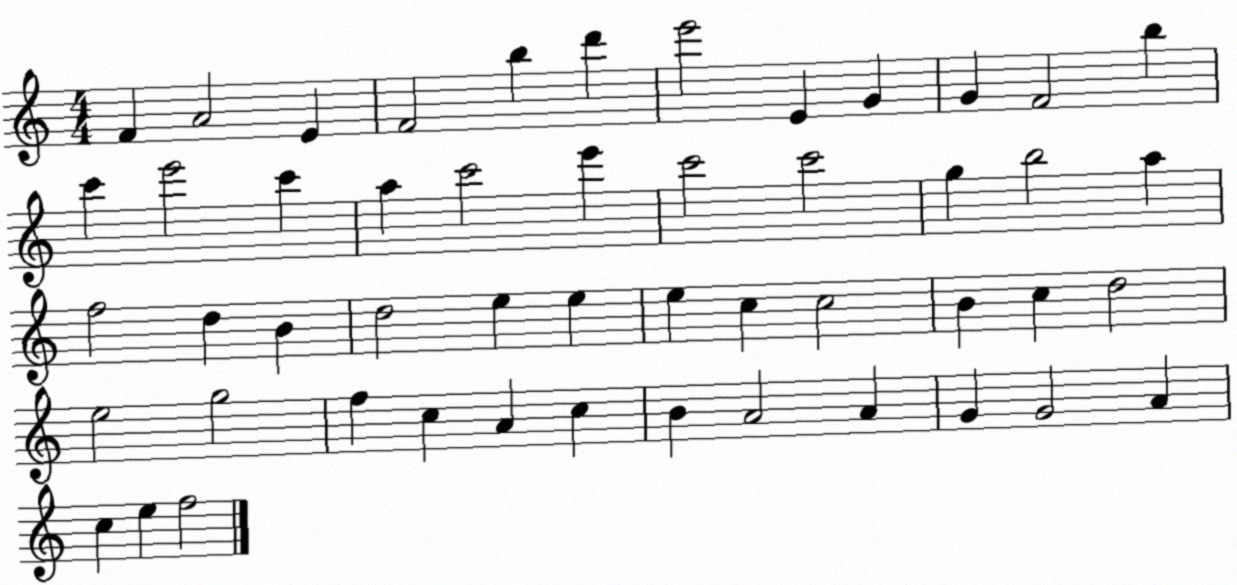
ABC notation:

X:1
T:
M:4/4
L:1/8
K:C
F2 A4 E2 | F4 b2 d'2 | e'4 E2 G2 | G2 F4 b2 |
c'2 e'4 c'2 | a2 c'4 e'2 | c'4 c'4 | g2 b4 a2 |
f4 d2 B2 | d4 e2 e2 | e2 c2 c4 | B2 c2 d4 |
e4 g4 | f2 c2 A2 c2 | B2 A4 A2 | G2 G4 A2 |
c2 e2 f4 |]